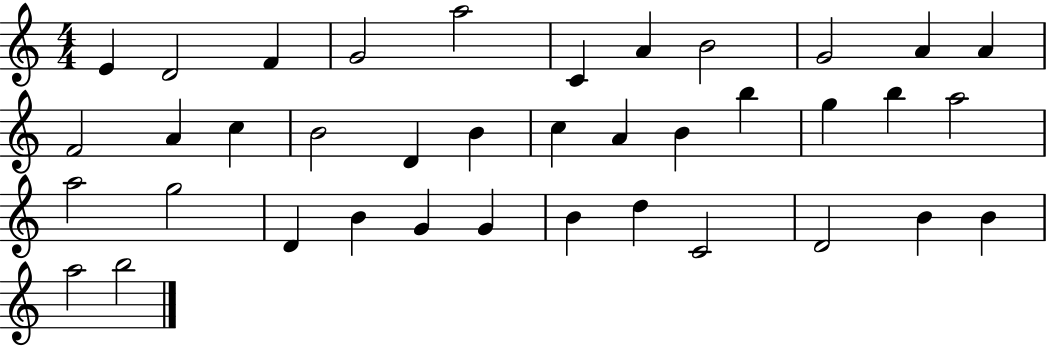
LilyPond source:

{
  \clef treble
  \numericTimeSignature
  \time 4/4
  \key c \major
  e'4 d'2 f'4 | g'2 a''2 | c'4 a'4 b'2 | g'2 a'4 a'4 | \break f'2 a'4 c''4 | b'2 d'4 b'4 | c''4 a'4 b'4 b''4 | g''4 b''4 a''2 | \break a''2 g''2 | d'4 b'4 g'4 g'4 | b'4 d''4 c'2 | d'2 b'4 b'4 | \break a''2 b''2 | \bar "|."
}